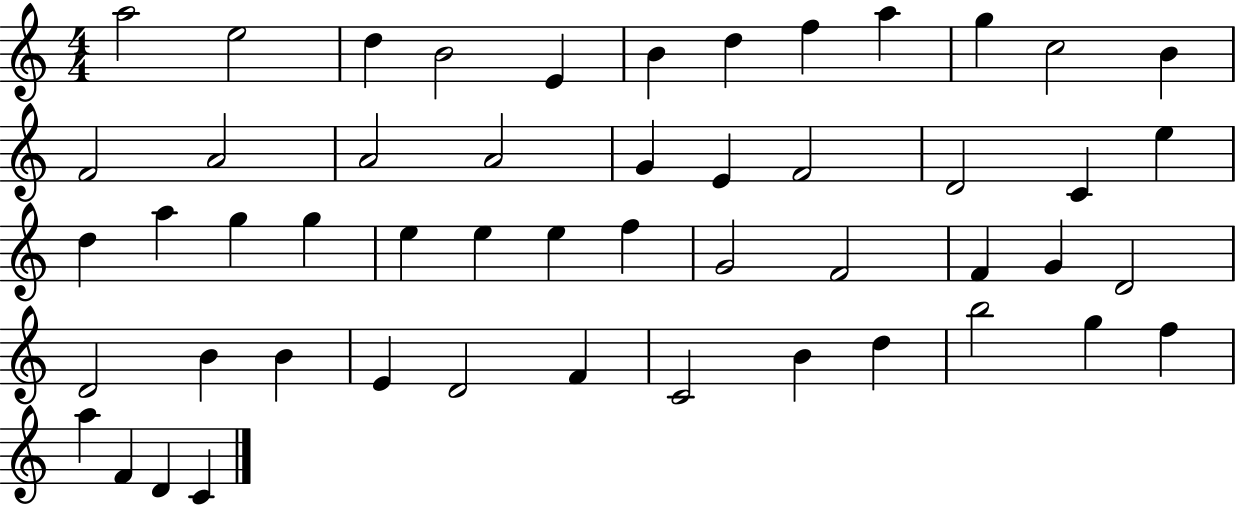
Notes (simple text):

A5/h E5/h D5/q B4/h E4/q B4/q D5/q F5/q A5/q G5/q C5/h B4/q F4/h A4/h A4/h A4/h G4/q E4/q F4/h D4/h C4/q E5/q D5/q A5/q G5/q G5/q E5/q E5/q E5/q F5/q G4/h F4/h F4/q G4/q D4/h D4/h B4/q B4/q E4/q D4/h F4/q C4/h B4/q D5/q B5/h G5/q F5/q A5/q F4/q D4/q C4/q